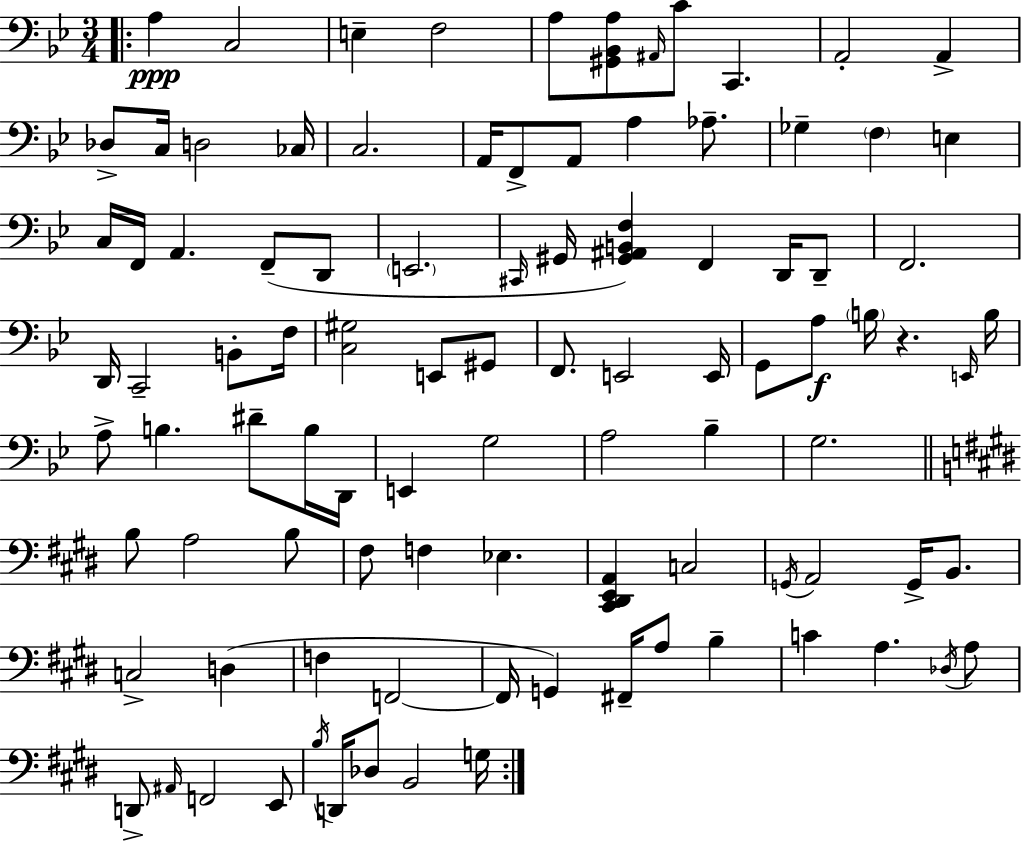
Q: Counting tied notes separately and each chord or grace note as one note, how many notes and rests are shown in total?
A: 97